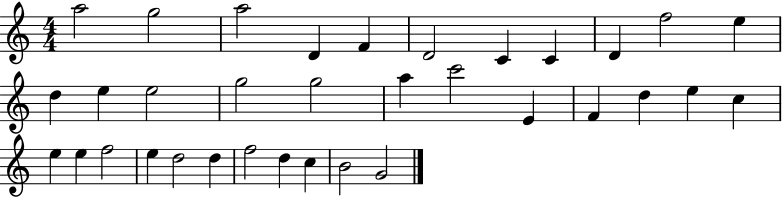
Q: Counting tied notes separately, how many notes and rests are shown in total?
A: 34